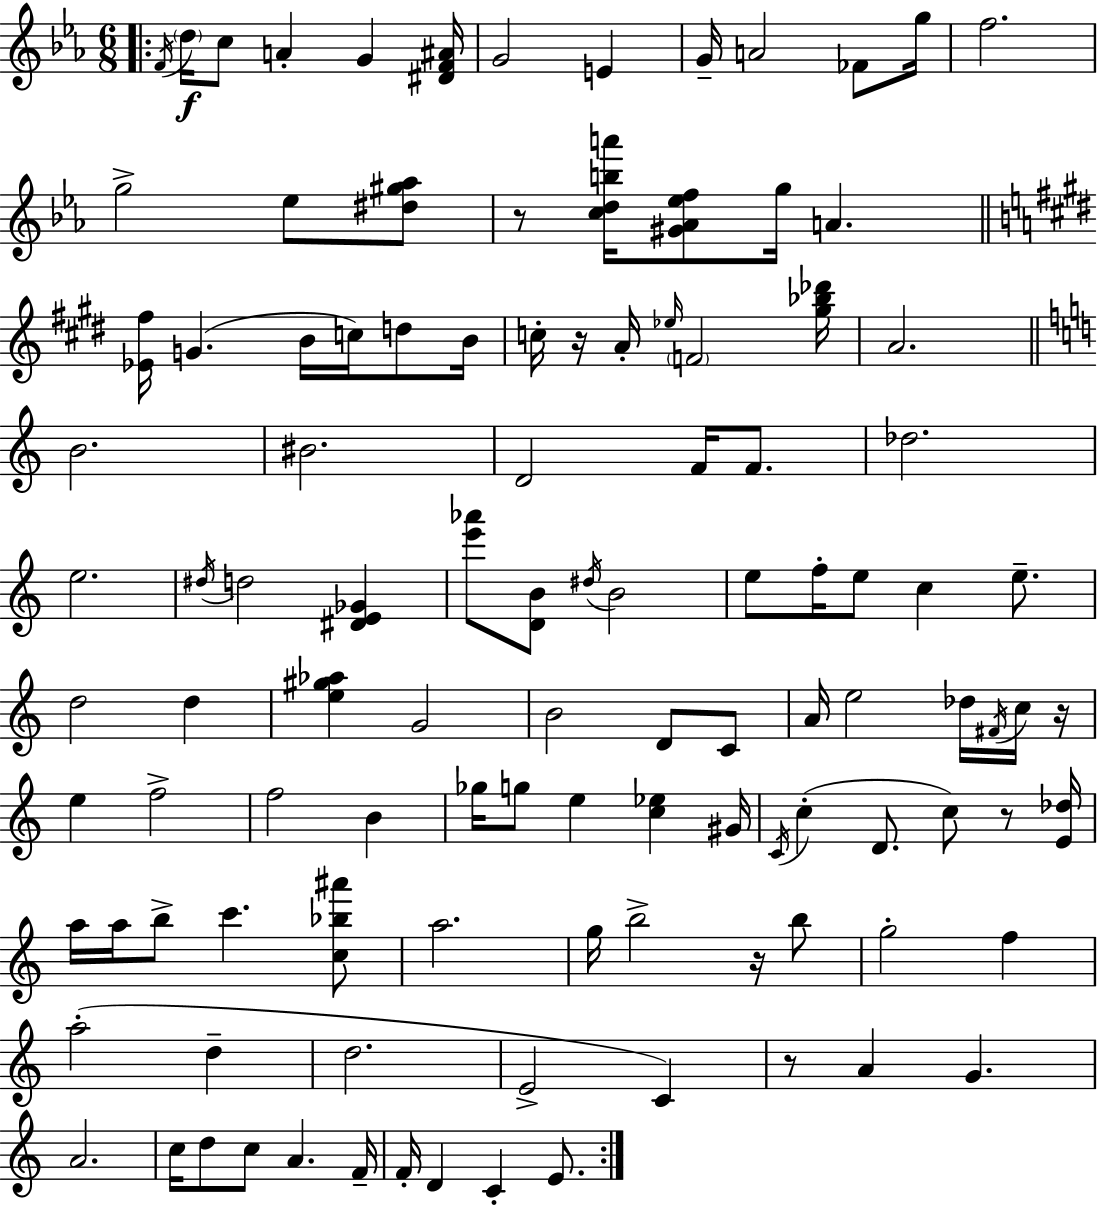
{
  \clef treble
  \numericTimeSignature
  \time 6/8
  \key ees \major
  \repeat volta 2 { \bar ".|:" \acciaccatura { f'16 }\f \parenthesize d''16 c''8 a'4-. g'4 <dis' f' ais'>16 | g'2 e'4 | g'16-- a'2 fes'8 g''16 | f''2. | \break g''2-> ees''8 <dis'' gis'' aes''>8 | r8 <c'' d'' b'' a'''>16 <gis' aes' ees'' f''>8 g''16 a'4. | \bar "||" \break \key e \major <ees' fis''>16 g'4.( b'16 c''16) d''8 b'16 | c''16-. r16 a'16-. \grace { ees''16 } \parenthesize f'2 <gis'' bes'' des'''>16 | a'2. | \bar "||" \break \key c \major b'2. | bis'2. | d'2 f'16 f'8. | des''2. | \break e''2. | \acciaccatura { dis''16 } d''2 <dis' e' ges'>4 | <e''' aes'''>8 <d' b'>8 \acciaccatura { dis''16 } b'2 | e''8 f''16-. e''8 c''4 e''8.-- | \break d''2 d''4 | <e'' gis'' aes''>4 g'2 | b'2 d'8 c'8 | a'16 e''2 des''16 \acciaccatura { fis'16 } c''16 r16 | \break e''4 f''2-> | f''2 b'4 | ges''16 g''8 e''4 <c'' ees''>4 gis'16 | \acciaccatura { c'16 }( c''4-. d'8. c''8) r8 <e' des''>16 | \break a''16 a''16 b''8-> c'''4. <c'' bes'' ais'''>8 | a''2. | g''16 b''2-> r16 b''8 | g''2-. f''4 | \break a''2-.( d''4-- | d''2. | e'2-> c'4) | r8 a'4 g'4. | \break a'2. | c''16 d''8 c''8 a'4. f'16-- | f'16-. d'4 c'4-. e'8. | }
}